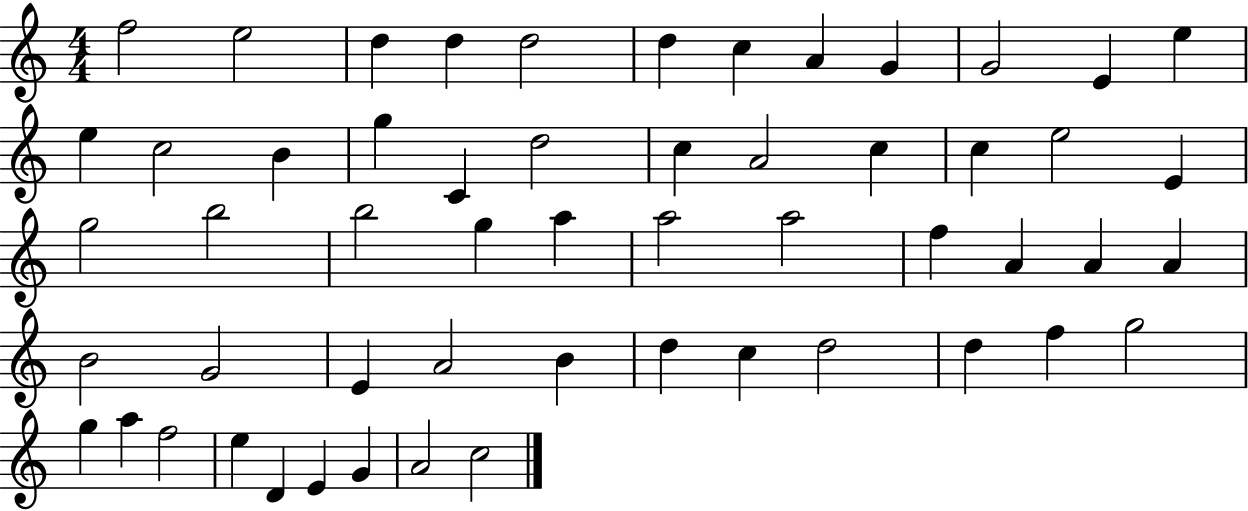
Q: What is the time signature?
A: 4/4